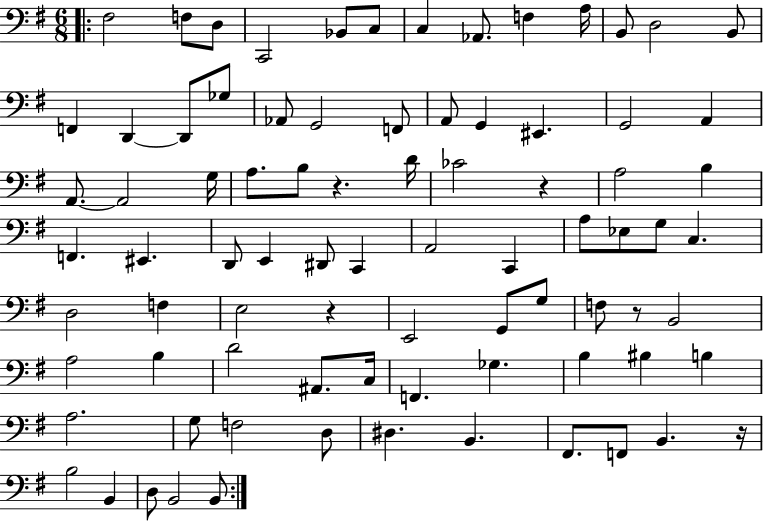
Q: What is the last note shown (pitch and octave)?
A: B2